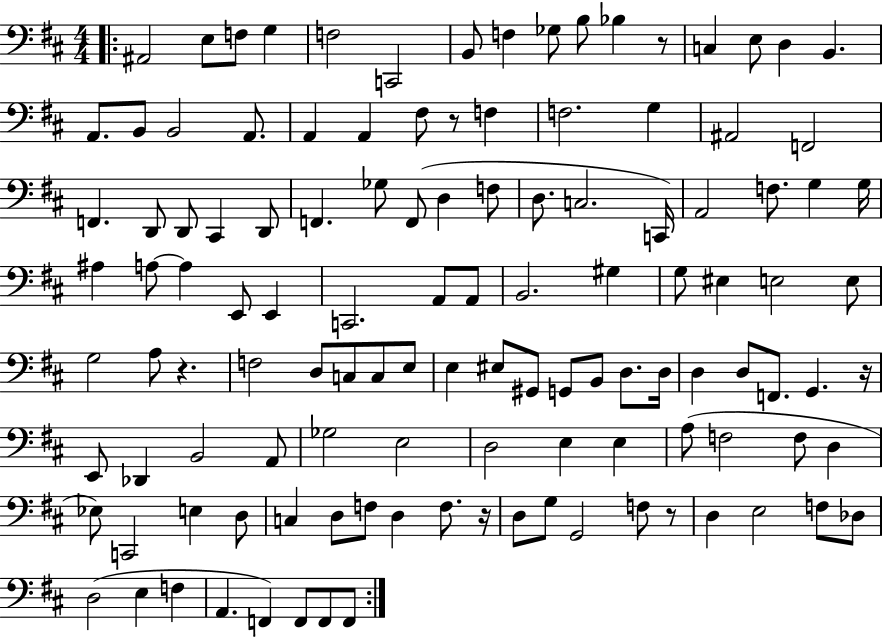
X:1
T:
M:4/4
L:1/8
K:D clef=bass
|: ^A,,4 E, =F, G,2 | =F,4 =C,,4 | B,, =F,2 _G, B, _B,2 z | =C,2 E, D,2 B,,3 |
A,,3/2 B,, B,,4 A,,3/2 | A,,2 A,,2 F, z =F,2 | =F,6 G,2 | ^A,,4 =F,,4 |
=F,,3 D,, D,, C,,2 D,, | =F,,3 _G, (=F,, D,2 =F, | D,3/2 =C,6 =C,,/2) | A,,4 =F,3/2 G,2 G,/2 |
^A,2 =A,- =A,2 E,, E,,2 | =C,,6 A,, A,, | B,,6 ^G,2 | G, ^E,2 =E,4 =E, |
G,4 A, z3 | =F,4 D, =C, =C, E, | E,2 ^E, ^G,, =G,, B,, D,3/2 D,/2 | D,2 D, =F,,3/2 G,,3 z/2 |
E,, _D,,2 B,,4 A,, | _G,4 E,4 | D,4 E,2 E,2 | (A, =F,4 =F, D,2 |
_E,) =C,,4 =E,2 D, | =C,2 D, =F, D,2 =F,3/2 z/2 | D, G, G,,4 =F, z | D,2 E,4 =F, _D, |
(D,4 E,2 =F,2 | A,,3 =F,,2) =F,, =F,, =F,, :|